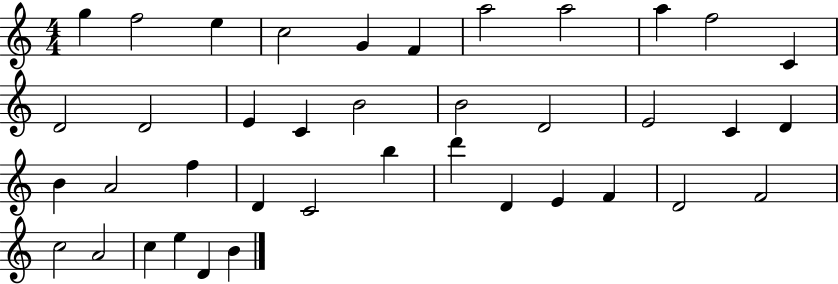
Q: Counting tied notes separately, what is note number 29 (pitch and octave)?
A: D4